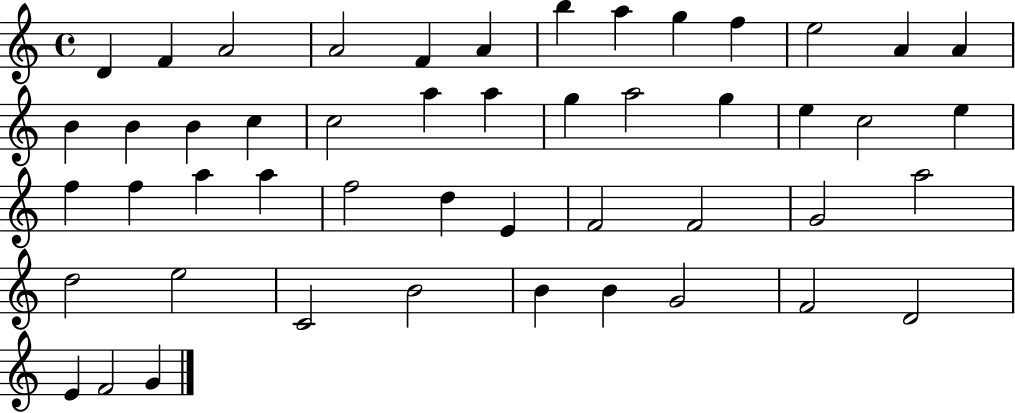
D4/q F4/q A4/h A4/h F4/q A4/q B5/q A5/q G5/q F5/q E5/h A4/q A4/q B4/q B4/q B4/q C5/q C5/h A5/q A5/q G5/q A5/h G5/q E5/q C5/h E5/q F5/q F5/q A5/q A5/q F5/h D5/q E4/q F4/h F4/h G4/h A5/h D5/h E5/h C4/h B4/h B4/q B4/q G4/h F4/h D4/h E4/q F4/h G4/q